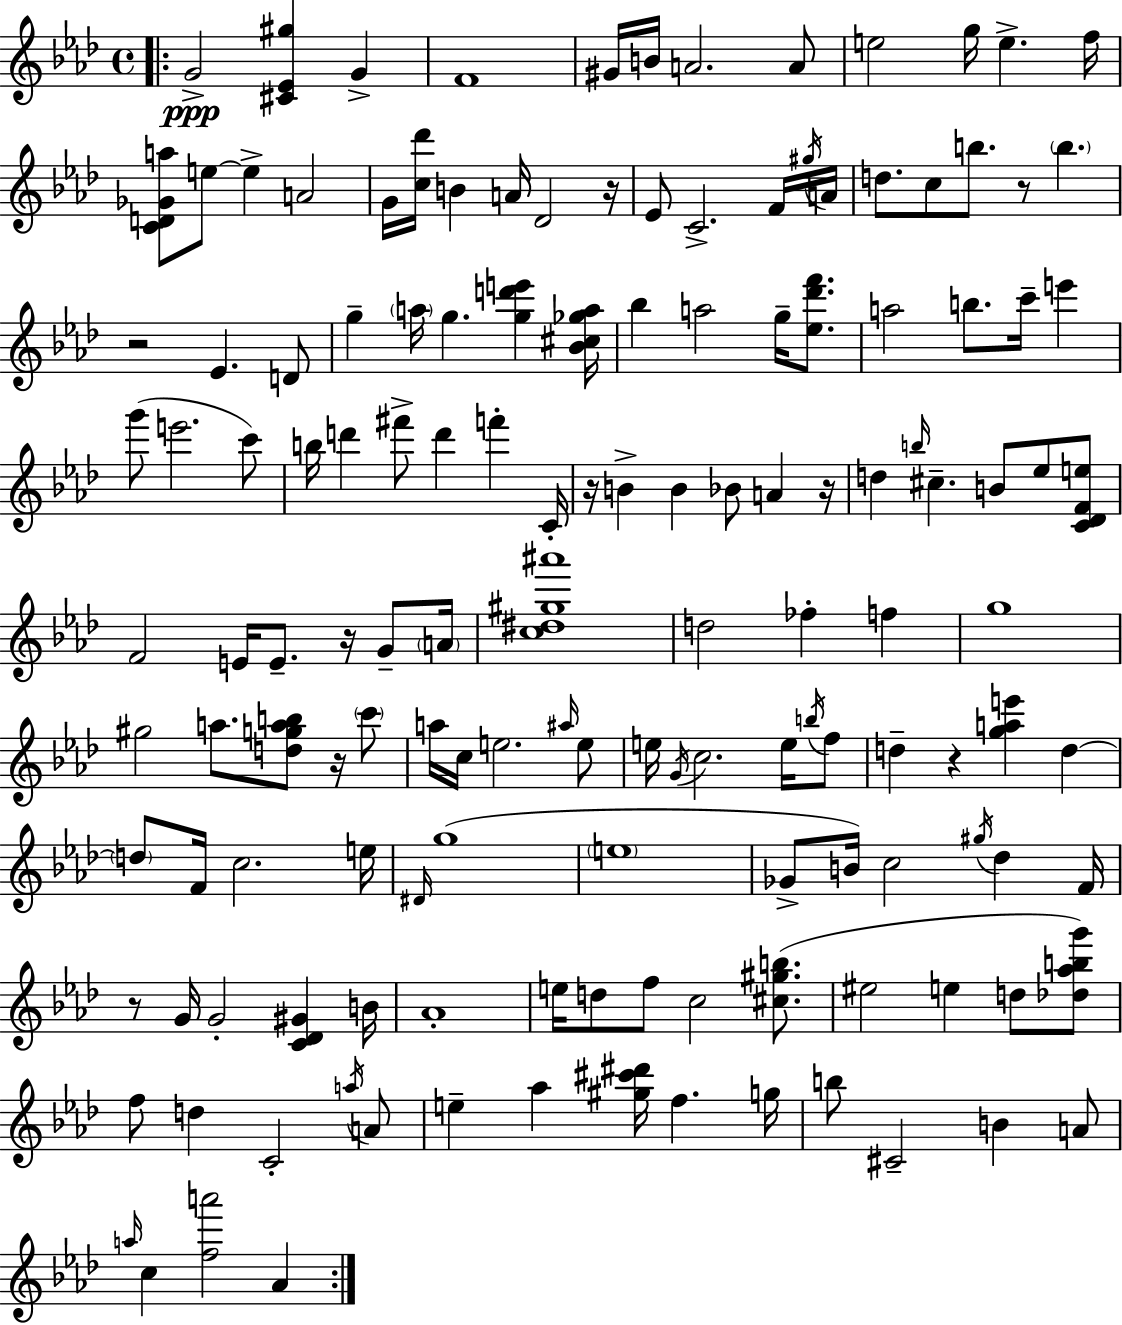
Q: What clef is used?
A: treble